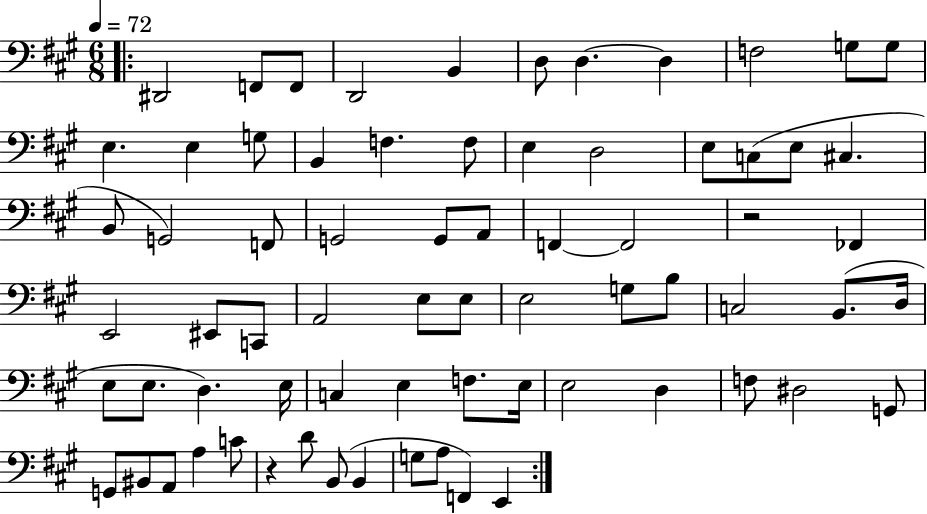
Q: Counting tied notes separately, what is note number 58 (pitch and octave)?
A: G2